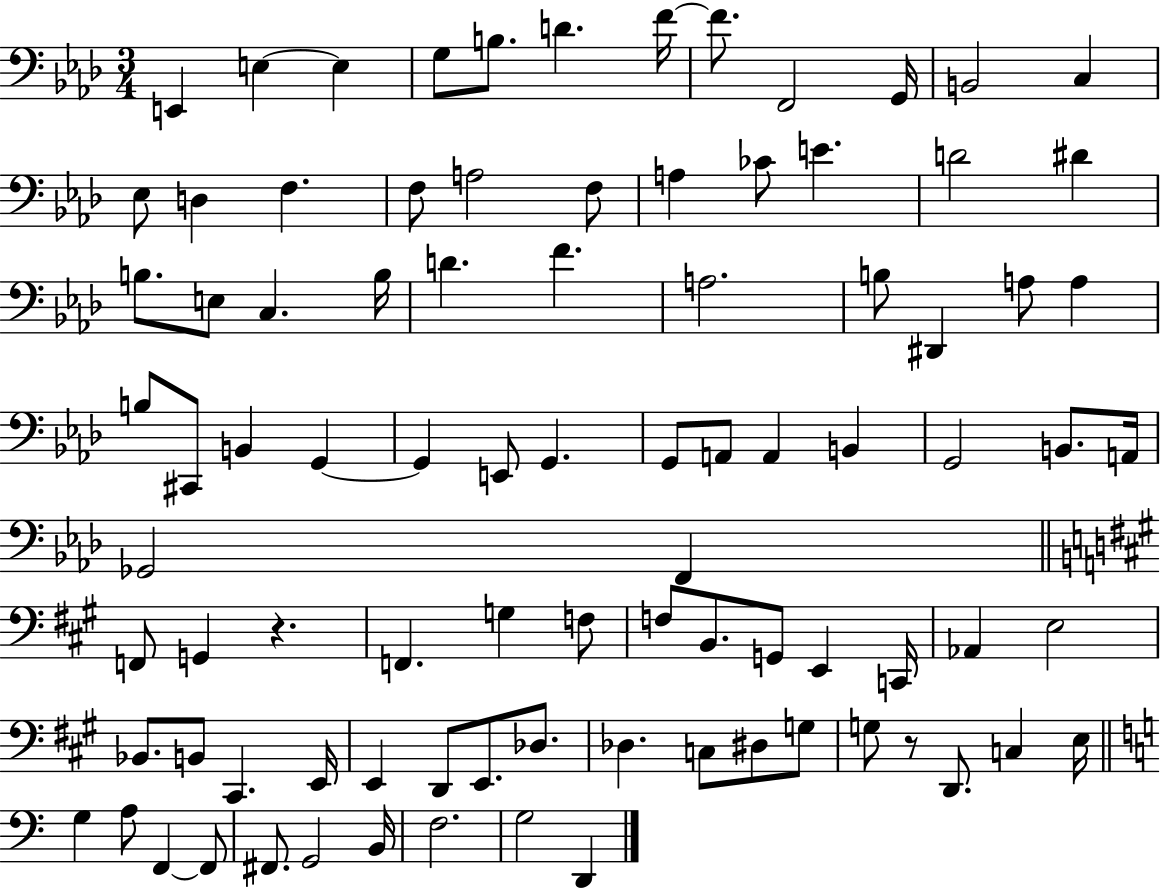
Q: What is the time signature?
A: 3/4